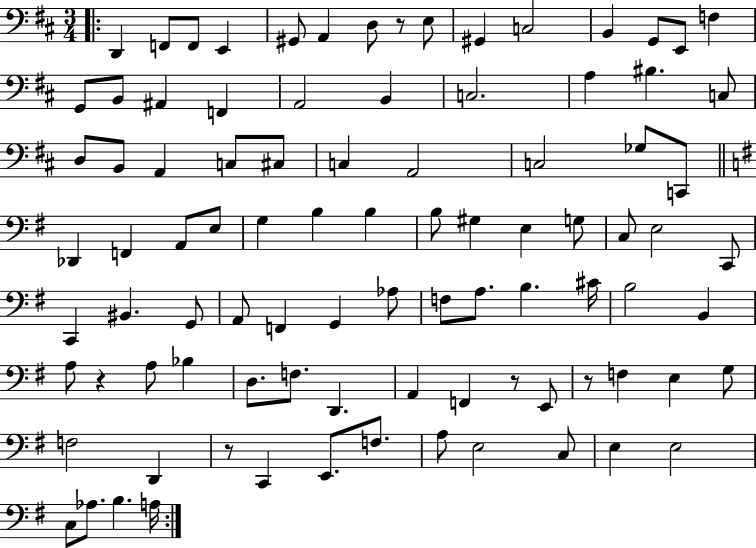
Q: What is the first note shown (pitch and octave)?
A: D2